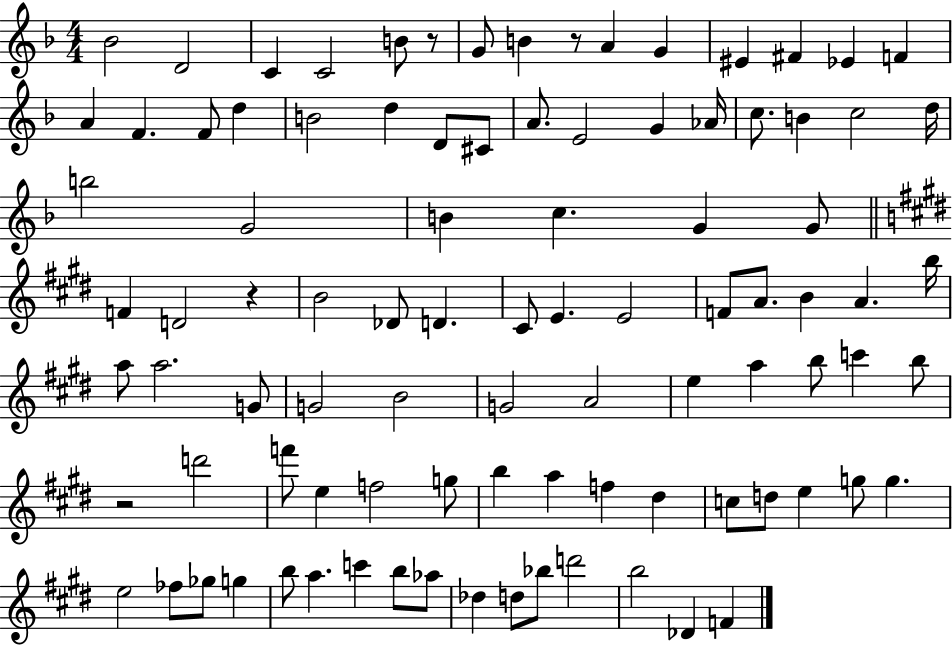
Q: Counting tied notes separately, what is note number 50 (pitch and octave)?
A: A5